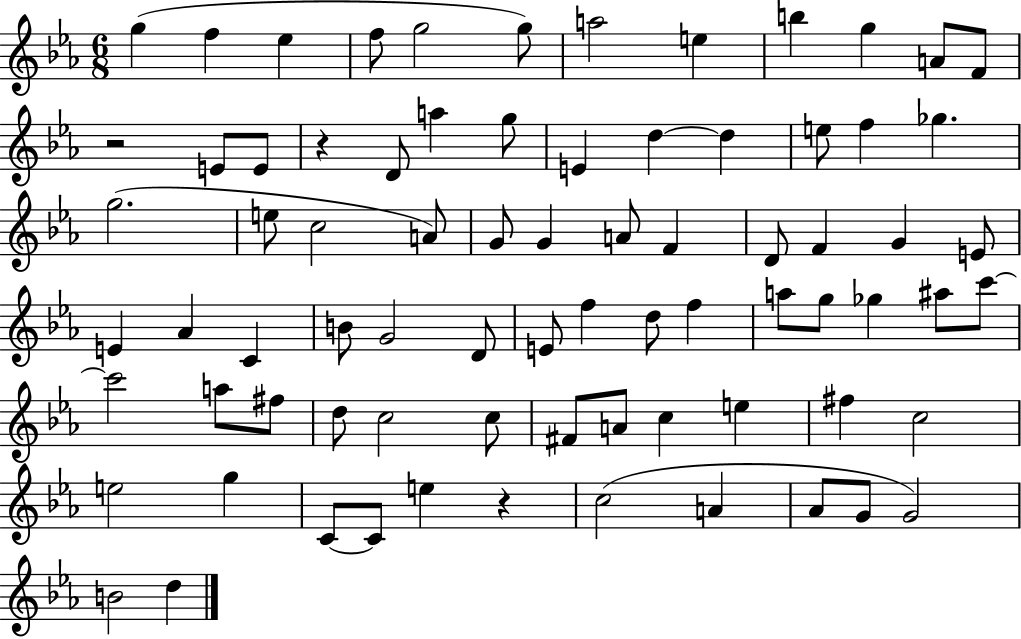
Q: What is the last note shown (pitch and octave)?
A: D5